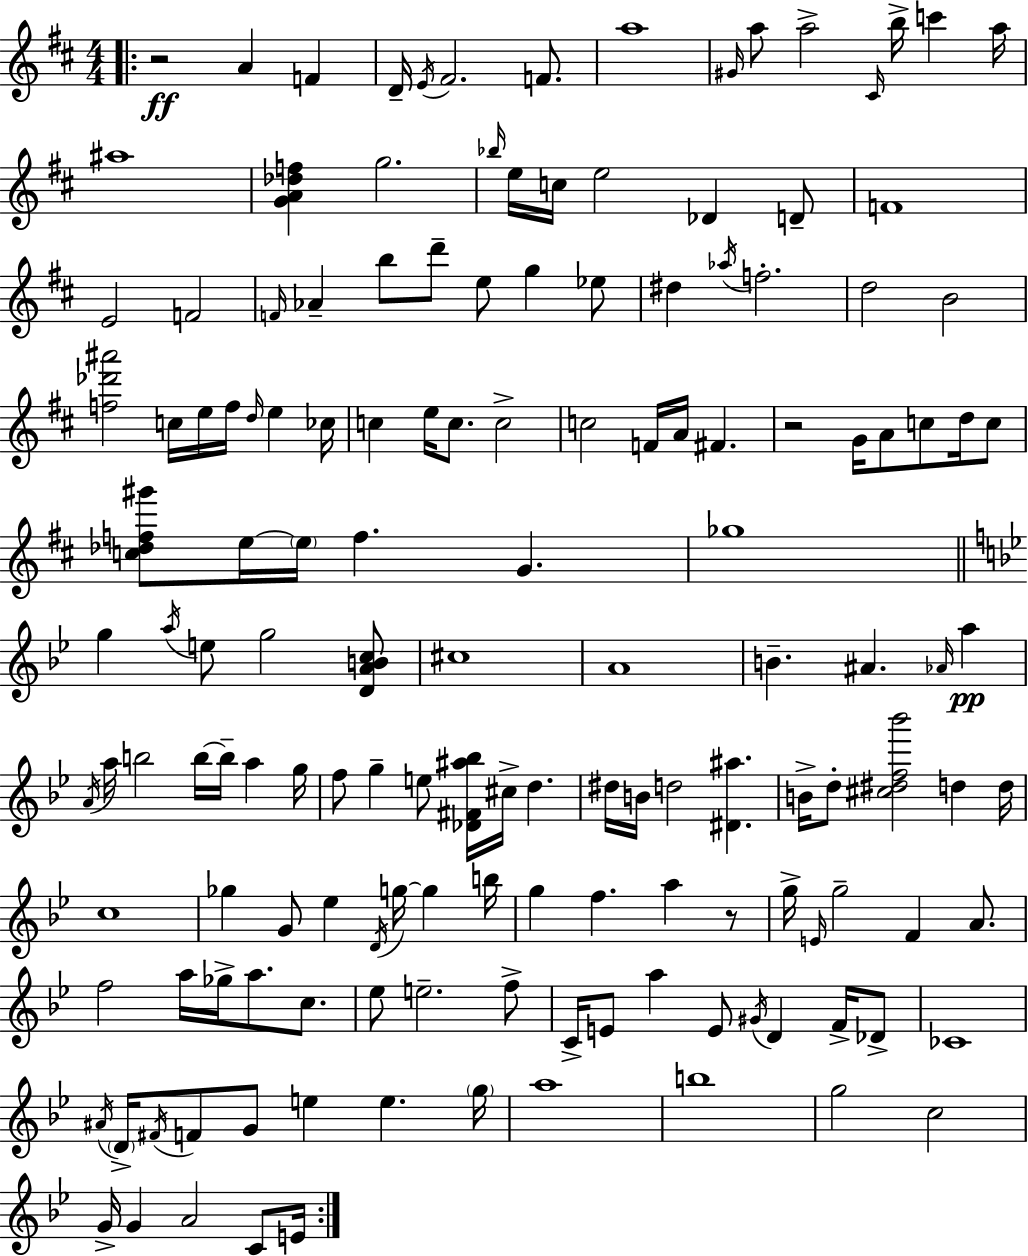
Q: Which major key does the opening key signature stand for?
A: D major